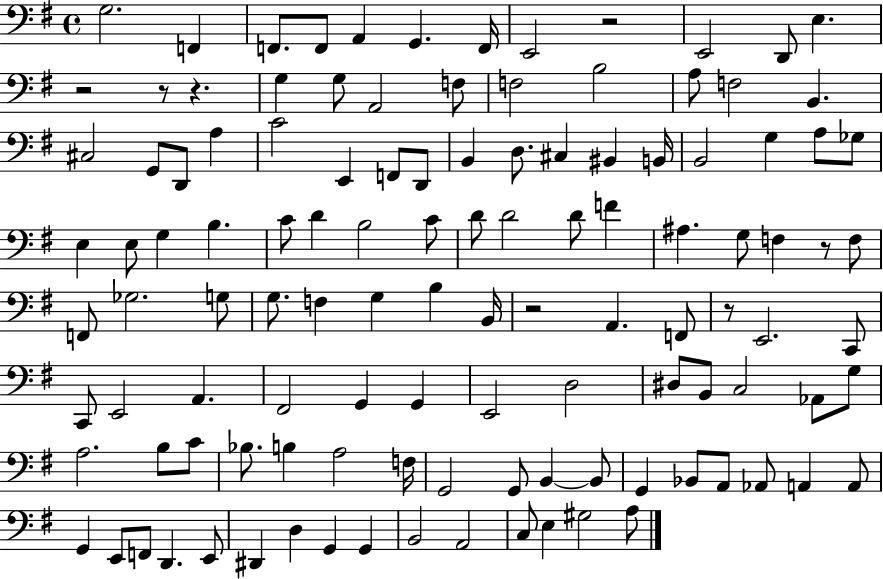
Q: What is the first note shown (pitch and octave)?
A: G3